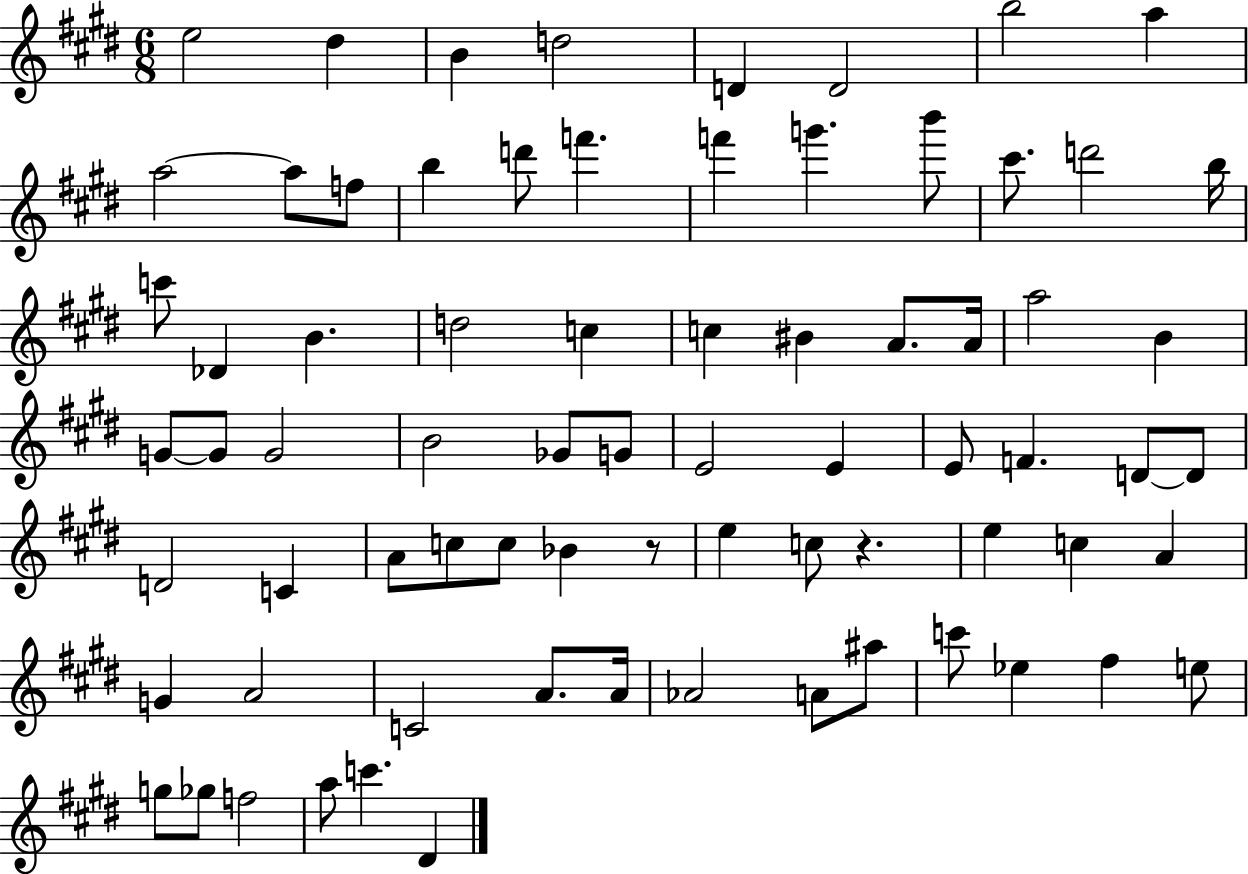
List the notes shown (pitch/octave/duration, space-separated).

E5/h D#5/q B4/q D5/h D4/q D4/h B5/h A5/q A5/h A5/e F5/e B5/q D6/e F6/q. F6/q G6/q. B6/e C#6/e. D6/h B5/s C6/e Db4/q B4/q. D5/h C5/q C5/q B#4/q A4/e. A4/s A5/h B4/q G4/e G4/e G4/h B4/h Gb4/e G4/e E4/h E4/q E4/e F4/q. D4/e D4/e D4/h C4/q A4/e C5/e C5/e Bb4/q R/e E5/q C5/e R/q. E5/q C5/q A4/q G4/q A4/h C4/h A4/e. A4/s Ab4/h A4/e A#5/e C6/e Eb5/q F#5/q E5/e G5/e Gb5/e F5/h A5/e C6/q. D#4/q